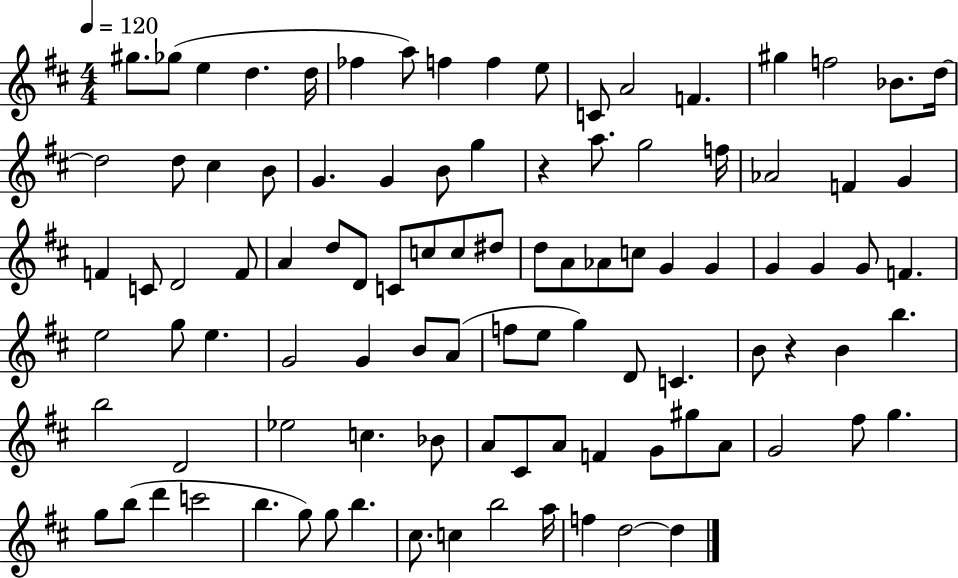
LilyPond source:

{
  \clef treble
  \numericTimeSignature
  \time 4/4
  \key d \major
  \tempo 4 = 120
  gis''8. ges''8( e''4 d''4. d''16 | fes''4 a''8) f''4 f''4 e''8 | c'8 a'2 f'4. | gis''4 f''2 bes'8. d''16~ | \break d''2 d''8 cis''4 b'8 | g'4. g'4 b'8 g''4 | r4 a''8. g''2 f''16 | aes'2 f'4 g'4 | \break f'4 c'8 d'2 f'8 | a'4 d''8 d'8 c'8 c''8 c''8 dis''8 | d''8 a'8 aes'8 c''8 g'4 g'4 | g'4 g'4 g'8 f'4. | \break e''2 g''8 e''4. | g'2 g'4 b'8 a'8( | f''8 e''8 g''4) d'8 c'4. | b'8 r4 b'4 b''4. | \break b''2 d'2 | ees''2 c''4. bes'8 | a'8 cis'8 a'8 f'4 g'8 gis''8 a'8 | g'2 fis''8 g''4. | \break g''8 b''8( d'''4 c'''2 | b''4. g''8) g''8 b''4. | cis''8. c''4 b''2 a''16 | f''4 d''2~ d''4 | \break \bar "|."
}